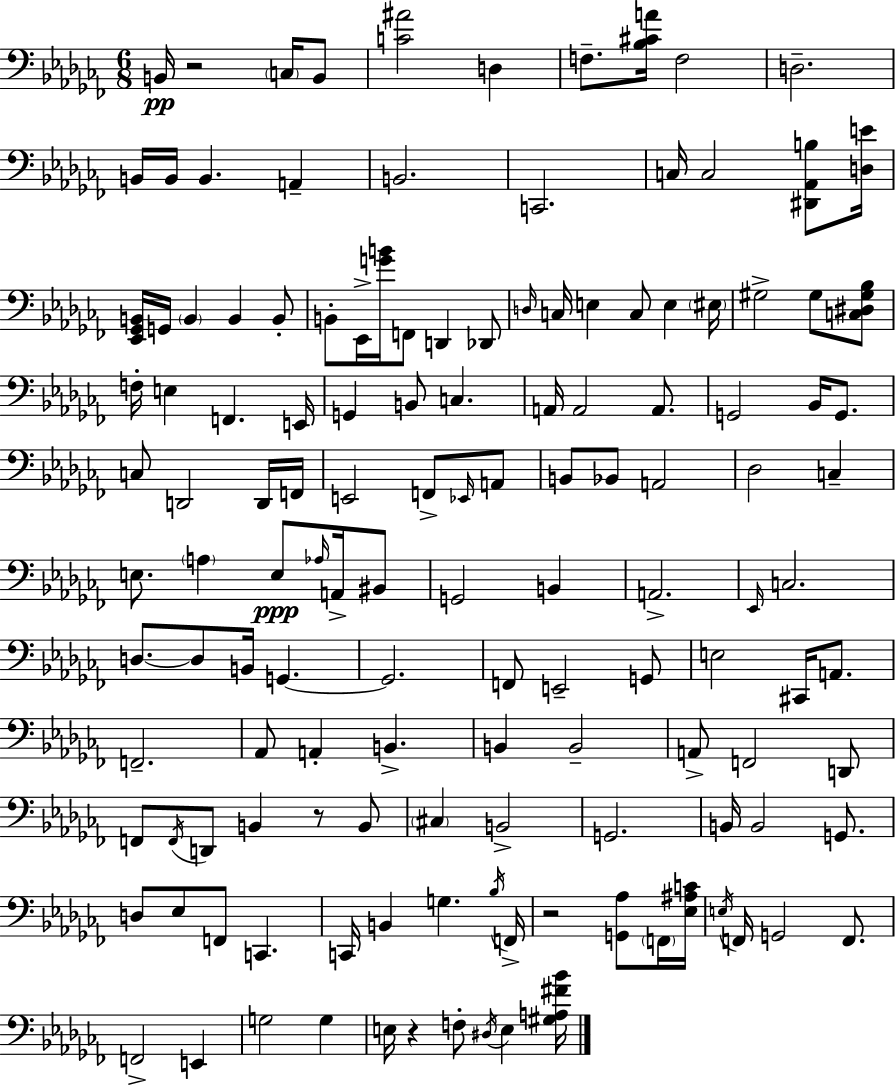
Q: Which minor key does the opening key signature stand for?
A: Ab minor